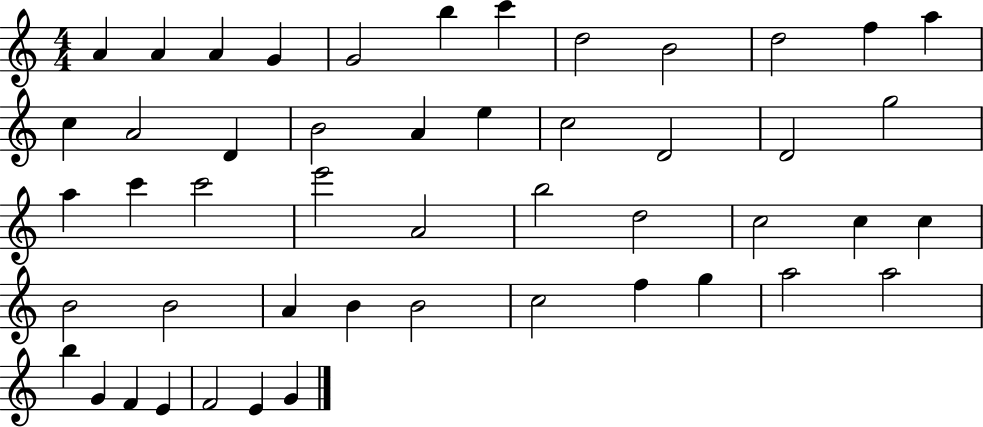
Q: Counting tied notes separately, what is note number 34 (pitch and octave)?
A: B4